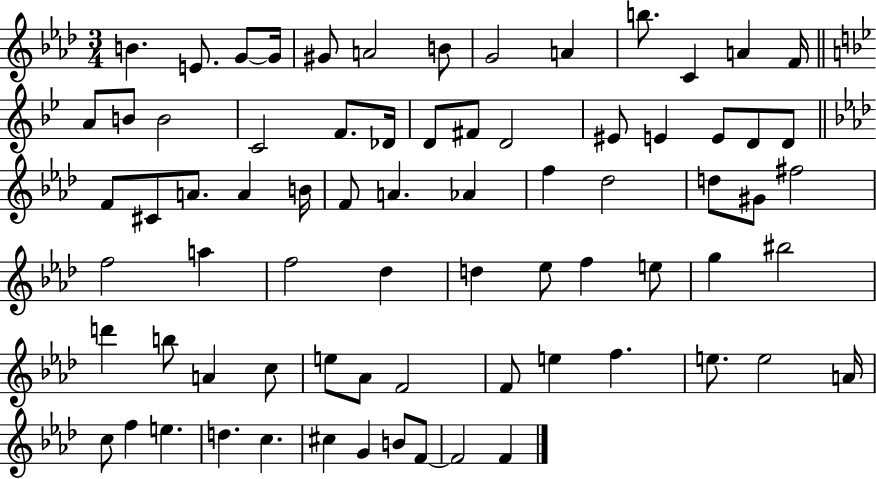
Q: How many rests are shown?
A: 0